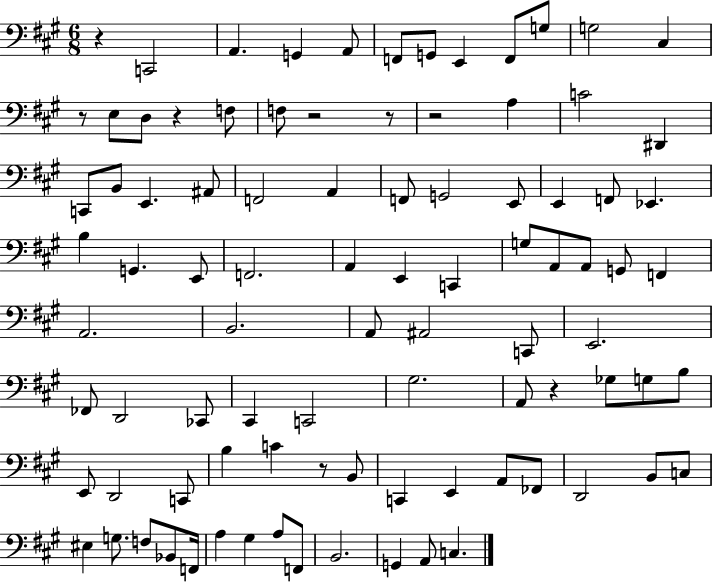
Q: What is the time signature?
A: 6/8